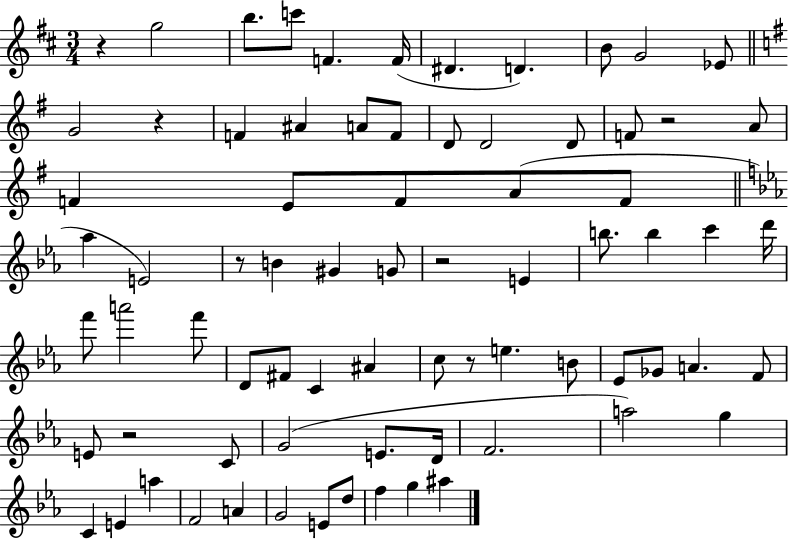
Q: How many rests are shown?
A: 7